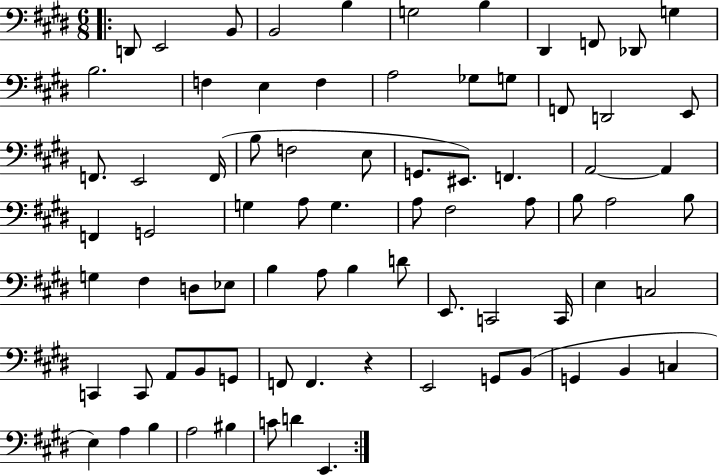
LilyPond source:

{
  \clef bass
  \numericTimeSignature
  \time 6/8
  \key e \major
  \repeat volta 2 { \bar ".|:" d,8 e,2 b,8 | b,2 b4 | g2 b4 | dis,4 f,8 des,8 g4 | \break b2. | f4 e4 f4 | a2 ges8 g8 | f,8 d,2 e,8 | \break f,8. e,2 f,16( | b8 f2 e8 | g,8. eis,8.) f,4. | a,2~ a,4 | \break f,4 g,2 | g4 a8 g4. | a8 fis2 a8 | b8 a2 b8 | \break g4 fis4 d8 ees8 | b4 a8 b4 d'8 | e,8. c,2 c,16 | e4 c2 | \break c,4 c,8 a,8 b,8 g,8 | f,8 f,4. r4 | e,2 g,8 b,8( | g,4 b,4 c4 | \break e4) a4 b4 | a2 bis4 | c'8 d'4 e,4. | }
}